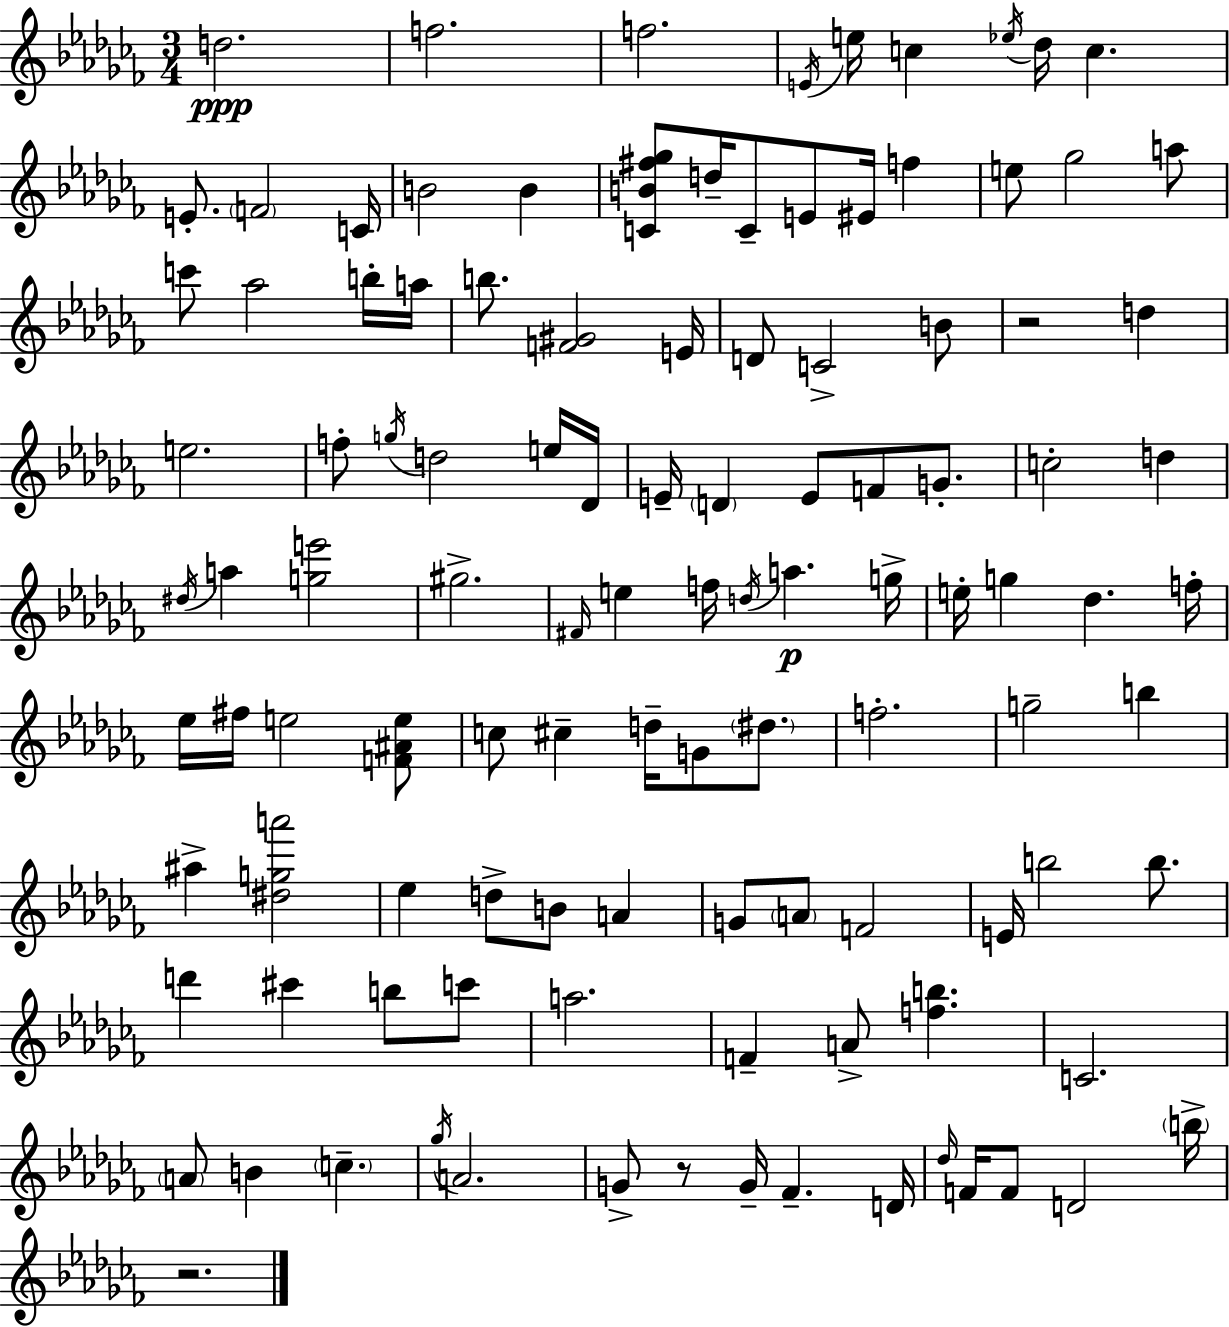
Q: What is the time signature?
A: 3/4